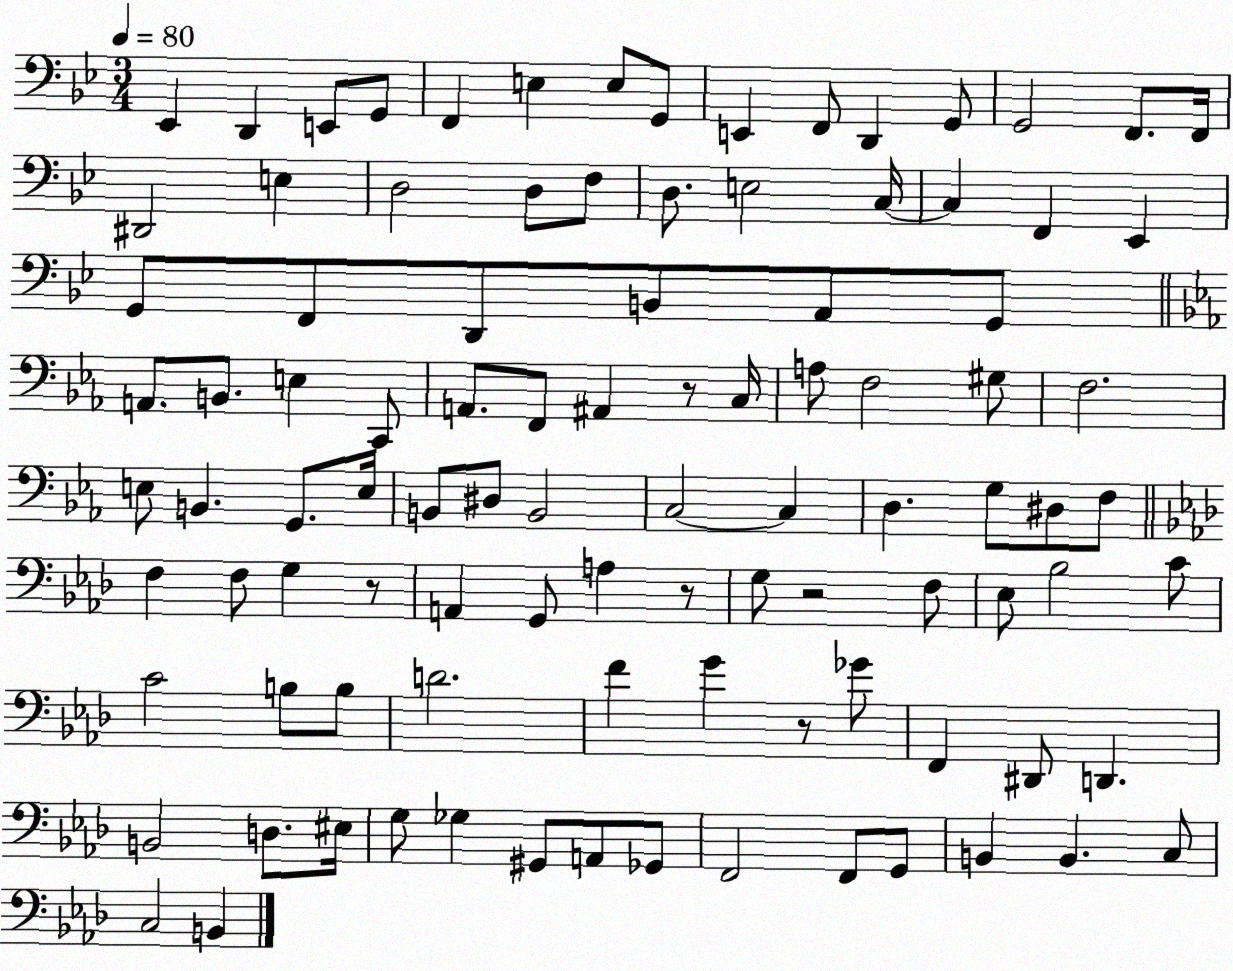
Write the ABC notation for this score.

X:1
T:
M:3/4
L:1/8
Q:1/4=80
K:Bb clef=bass
E,,2 D,,2 =E,, G,, | F,,2 =E,2 =E, G,, | =E,,2 F,, D,,2 G,, | G,,4 F,,3/2 F,,/2 |
^D,,4 =E,2 | D,4 D, F, | D,3/2 =E,4 C,/2- | C,2 F,,2 E,,2 |
G,, F,, D,, =B,, A,, G,, ||
K:Eb clef=bass
=A,,3/2 =B,,3/2 =E,2 C,, | =A,,3/2 F,, ^A,,2 z C,/2 | =A, F,4 ^G, | F,6 |
=E, =B,,3 G,,3/2 =E,/2 | =B,, ^D, =B,,4 | C,4- C,2 | D,3 G, ^D, F, ||
K:Ab clef=bass
F,2 F, G,2 z | =A,,2 G,, =A,2 z | G, z4 F, | E, B,4 C |
C4 =B, =B, | =D6 | F2 G2 z _G | F,,2 ^D,, =D,,3 |
=B,,4 =D,3/2 ^E,/2 | G, _G,2 ^G,, =A,, _G,, | F,,4 F,, G,, | =B,,2 =B,,3 C, |
C,4 =B,,2 |]